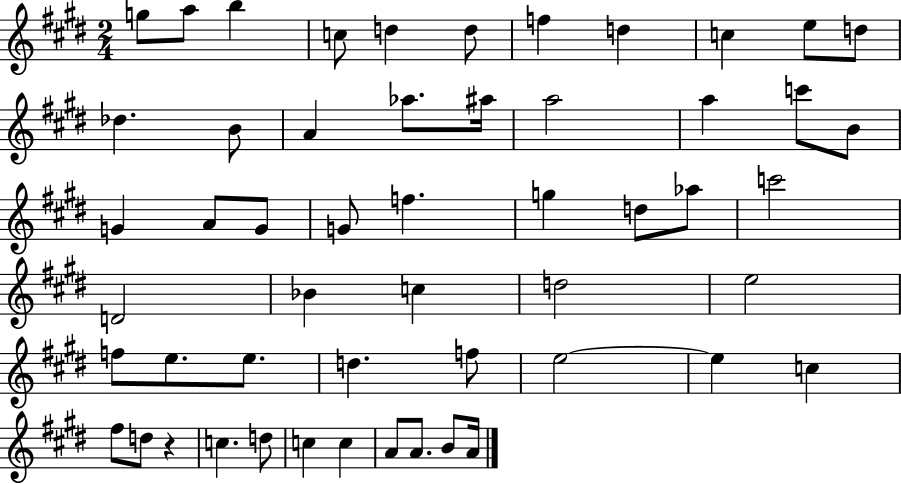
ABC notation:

X:1
T:
M:2/4
L:1/8
K:E
=g a b2 | =c =d2 =d | =f2 =d2 | =c2 e =d |
_d3 B | A2 _a3/2 ^a/2 | a4 | a2 =c' B |
=G2 A =G | =G =f3 | =g2 =d _a | =c'4 |
=D4 | _B2 =c2 | =d4 | e4 |
=f e3/2 e3/2 | =d3 =f | e4- | e2 =c2 |
f =d z2 | =c3 =d | =c2 =c2 | A A3/2 B A/2 |]